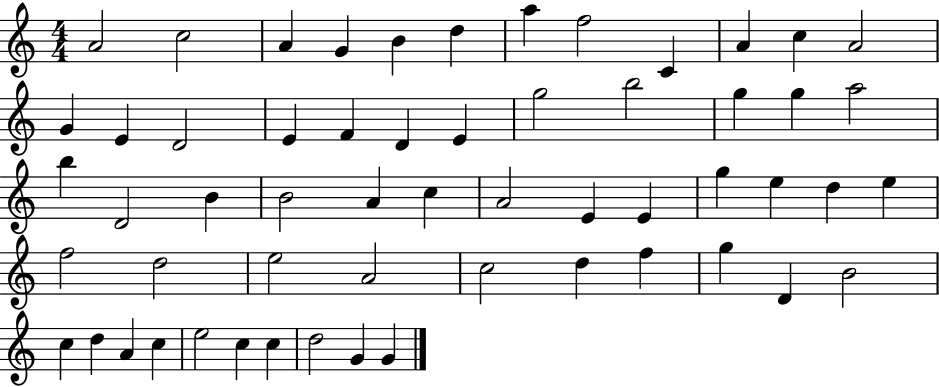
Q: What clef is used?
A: treble